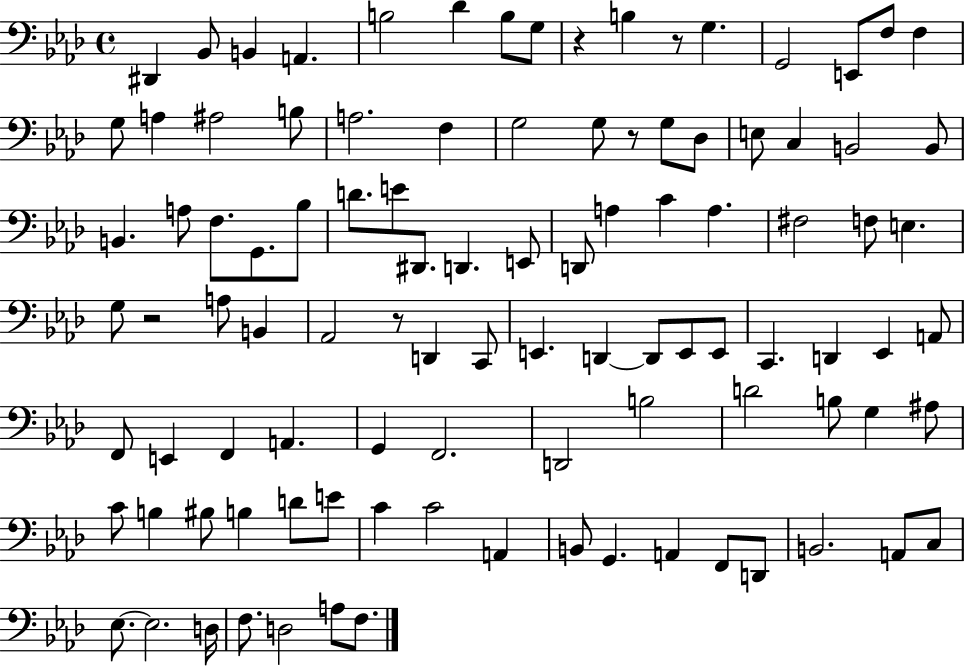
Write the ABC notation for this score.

X:1
T:
M:C
L:1/8
K:Ab clef=bass
^D,,2 B,, =B,,2 =A,,3 | =B,4 D2 =B, G, | z2 =B,2 z G,3 | G,,4 =E,, F, F,2 |
G, =A,2 ^A,4 =B, | =A,6 F,2 | G,4 G, z G, D, | =E, C,2 =B,,4 =B,, |
=B,,3 =A, F,3/2 G,,3/2 _B, | =D3/2 =E ^D,,3/2 =D,,3 =E,, | =D,, =A,2 C2 =A,3 | ^F,4 =F, =E,3 |
G, z4 =A, =B,,2 | A,,4 z =D,,2 C,, | =E,,3 =D,,2- =D,, =E,, =E,, | C,,3 =D,,2 E,,2 =A,, |
F,, =E,,2 F,,2 =A,,3 | G,,2 F,,6 | =D,,4 =B,4 | =D4 =B, G,2 ^A, |
C =B,2 ^B, =B,2 =D =E | C2 C4 =A,,2 | =B,, G,,3 =A,,2 F,, =D,, | =B,,6 =A,, C, |
E,3/2- E,6 =D,/2 | F,3/2 =D,4 =A, F,3/2 |]